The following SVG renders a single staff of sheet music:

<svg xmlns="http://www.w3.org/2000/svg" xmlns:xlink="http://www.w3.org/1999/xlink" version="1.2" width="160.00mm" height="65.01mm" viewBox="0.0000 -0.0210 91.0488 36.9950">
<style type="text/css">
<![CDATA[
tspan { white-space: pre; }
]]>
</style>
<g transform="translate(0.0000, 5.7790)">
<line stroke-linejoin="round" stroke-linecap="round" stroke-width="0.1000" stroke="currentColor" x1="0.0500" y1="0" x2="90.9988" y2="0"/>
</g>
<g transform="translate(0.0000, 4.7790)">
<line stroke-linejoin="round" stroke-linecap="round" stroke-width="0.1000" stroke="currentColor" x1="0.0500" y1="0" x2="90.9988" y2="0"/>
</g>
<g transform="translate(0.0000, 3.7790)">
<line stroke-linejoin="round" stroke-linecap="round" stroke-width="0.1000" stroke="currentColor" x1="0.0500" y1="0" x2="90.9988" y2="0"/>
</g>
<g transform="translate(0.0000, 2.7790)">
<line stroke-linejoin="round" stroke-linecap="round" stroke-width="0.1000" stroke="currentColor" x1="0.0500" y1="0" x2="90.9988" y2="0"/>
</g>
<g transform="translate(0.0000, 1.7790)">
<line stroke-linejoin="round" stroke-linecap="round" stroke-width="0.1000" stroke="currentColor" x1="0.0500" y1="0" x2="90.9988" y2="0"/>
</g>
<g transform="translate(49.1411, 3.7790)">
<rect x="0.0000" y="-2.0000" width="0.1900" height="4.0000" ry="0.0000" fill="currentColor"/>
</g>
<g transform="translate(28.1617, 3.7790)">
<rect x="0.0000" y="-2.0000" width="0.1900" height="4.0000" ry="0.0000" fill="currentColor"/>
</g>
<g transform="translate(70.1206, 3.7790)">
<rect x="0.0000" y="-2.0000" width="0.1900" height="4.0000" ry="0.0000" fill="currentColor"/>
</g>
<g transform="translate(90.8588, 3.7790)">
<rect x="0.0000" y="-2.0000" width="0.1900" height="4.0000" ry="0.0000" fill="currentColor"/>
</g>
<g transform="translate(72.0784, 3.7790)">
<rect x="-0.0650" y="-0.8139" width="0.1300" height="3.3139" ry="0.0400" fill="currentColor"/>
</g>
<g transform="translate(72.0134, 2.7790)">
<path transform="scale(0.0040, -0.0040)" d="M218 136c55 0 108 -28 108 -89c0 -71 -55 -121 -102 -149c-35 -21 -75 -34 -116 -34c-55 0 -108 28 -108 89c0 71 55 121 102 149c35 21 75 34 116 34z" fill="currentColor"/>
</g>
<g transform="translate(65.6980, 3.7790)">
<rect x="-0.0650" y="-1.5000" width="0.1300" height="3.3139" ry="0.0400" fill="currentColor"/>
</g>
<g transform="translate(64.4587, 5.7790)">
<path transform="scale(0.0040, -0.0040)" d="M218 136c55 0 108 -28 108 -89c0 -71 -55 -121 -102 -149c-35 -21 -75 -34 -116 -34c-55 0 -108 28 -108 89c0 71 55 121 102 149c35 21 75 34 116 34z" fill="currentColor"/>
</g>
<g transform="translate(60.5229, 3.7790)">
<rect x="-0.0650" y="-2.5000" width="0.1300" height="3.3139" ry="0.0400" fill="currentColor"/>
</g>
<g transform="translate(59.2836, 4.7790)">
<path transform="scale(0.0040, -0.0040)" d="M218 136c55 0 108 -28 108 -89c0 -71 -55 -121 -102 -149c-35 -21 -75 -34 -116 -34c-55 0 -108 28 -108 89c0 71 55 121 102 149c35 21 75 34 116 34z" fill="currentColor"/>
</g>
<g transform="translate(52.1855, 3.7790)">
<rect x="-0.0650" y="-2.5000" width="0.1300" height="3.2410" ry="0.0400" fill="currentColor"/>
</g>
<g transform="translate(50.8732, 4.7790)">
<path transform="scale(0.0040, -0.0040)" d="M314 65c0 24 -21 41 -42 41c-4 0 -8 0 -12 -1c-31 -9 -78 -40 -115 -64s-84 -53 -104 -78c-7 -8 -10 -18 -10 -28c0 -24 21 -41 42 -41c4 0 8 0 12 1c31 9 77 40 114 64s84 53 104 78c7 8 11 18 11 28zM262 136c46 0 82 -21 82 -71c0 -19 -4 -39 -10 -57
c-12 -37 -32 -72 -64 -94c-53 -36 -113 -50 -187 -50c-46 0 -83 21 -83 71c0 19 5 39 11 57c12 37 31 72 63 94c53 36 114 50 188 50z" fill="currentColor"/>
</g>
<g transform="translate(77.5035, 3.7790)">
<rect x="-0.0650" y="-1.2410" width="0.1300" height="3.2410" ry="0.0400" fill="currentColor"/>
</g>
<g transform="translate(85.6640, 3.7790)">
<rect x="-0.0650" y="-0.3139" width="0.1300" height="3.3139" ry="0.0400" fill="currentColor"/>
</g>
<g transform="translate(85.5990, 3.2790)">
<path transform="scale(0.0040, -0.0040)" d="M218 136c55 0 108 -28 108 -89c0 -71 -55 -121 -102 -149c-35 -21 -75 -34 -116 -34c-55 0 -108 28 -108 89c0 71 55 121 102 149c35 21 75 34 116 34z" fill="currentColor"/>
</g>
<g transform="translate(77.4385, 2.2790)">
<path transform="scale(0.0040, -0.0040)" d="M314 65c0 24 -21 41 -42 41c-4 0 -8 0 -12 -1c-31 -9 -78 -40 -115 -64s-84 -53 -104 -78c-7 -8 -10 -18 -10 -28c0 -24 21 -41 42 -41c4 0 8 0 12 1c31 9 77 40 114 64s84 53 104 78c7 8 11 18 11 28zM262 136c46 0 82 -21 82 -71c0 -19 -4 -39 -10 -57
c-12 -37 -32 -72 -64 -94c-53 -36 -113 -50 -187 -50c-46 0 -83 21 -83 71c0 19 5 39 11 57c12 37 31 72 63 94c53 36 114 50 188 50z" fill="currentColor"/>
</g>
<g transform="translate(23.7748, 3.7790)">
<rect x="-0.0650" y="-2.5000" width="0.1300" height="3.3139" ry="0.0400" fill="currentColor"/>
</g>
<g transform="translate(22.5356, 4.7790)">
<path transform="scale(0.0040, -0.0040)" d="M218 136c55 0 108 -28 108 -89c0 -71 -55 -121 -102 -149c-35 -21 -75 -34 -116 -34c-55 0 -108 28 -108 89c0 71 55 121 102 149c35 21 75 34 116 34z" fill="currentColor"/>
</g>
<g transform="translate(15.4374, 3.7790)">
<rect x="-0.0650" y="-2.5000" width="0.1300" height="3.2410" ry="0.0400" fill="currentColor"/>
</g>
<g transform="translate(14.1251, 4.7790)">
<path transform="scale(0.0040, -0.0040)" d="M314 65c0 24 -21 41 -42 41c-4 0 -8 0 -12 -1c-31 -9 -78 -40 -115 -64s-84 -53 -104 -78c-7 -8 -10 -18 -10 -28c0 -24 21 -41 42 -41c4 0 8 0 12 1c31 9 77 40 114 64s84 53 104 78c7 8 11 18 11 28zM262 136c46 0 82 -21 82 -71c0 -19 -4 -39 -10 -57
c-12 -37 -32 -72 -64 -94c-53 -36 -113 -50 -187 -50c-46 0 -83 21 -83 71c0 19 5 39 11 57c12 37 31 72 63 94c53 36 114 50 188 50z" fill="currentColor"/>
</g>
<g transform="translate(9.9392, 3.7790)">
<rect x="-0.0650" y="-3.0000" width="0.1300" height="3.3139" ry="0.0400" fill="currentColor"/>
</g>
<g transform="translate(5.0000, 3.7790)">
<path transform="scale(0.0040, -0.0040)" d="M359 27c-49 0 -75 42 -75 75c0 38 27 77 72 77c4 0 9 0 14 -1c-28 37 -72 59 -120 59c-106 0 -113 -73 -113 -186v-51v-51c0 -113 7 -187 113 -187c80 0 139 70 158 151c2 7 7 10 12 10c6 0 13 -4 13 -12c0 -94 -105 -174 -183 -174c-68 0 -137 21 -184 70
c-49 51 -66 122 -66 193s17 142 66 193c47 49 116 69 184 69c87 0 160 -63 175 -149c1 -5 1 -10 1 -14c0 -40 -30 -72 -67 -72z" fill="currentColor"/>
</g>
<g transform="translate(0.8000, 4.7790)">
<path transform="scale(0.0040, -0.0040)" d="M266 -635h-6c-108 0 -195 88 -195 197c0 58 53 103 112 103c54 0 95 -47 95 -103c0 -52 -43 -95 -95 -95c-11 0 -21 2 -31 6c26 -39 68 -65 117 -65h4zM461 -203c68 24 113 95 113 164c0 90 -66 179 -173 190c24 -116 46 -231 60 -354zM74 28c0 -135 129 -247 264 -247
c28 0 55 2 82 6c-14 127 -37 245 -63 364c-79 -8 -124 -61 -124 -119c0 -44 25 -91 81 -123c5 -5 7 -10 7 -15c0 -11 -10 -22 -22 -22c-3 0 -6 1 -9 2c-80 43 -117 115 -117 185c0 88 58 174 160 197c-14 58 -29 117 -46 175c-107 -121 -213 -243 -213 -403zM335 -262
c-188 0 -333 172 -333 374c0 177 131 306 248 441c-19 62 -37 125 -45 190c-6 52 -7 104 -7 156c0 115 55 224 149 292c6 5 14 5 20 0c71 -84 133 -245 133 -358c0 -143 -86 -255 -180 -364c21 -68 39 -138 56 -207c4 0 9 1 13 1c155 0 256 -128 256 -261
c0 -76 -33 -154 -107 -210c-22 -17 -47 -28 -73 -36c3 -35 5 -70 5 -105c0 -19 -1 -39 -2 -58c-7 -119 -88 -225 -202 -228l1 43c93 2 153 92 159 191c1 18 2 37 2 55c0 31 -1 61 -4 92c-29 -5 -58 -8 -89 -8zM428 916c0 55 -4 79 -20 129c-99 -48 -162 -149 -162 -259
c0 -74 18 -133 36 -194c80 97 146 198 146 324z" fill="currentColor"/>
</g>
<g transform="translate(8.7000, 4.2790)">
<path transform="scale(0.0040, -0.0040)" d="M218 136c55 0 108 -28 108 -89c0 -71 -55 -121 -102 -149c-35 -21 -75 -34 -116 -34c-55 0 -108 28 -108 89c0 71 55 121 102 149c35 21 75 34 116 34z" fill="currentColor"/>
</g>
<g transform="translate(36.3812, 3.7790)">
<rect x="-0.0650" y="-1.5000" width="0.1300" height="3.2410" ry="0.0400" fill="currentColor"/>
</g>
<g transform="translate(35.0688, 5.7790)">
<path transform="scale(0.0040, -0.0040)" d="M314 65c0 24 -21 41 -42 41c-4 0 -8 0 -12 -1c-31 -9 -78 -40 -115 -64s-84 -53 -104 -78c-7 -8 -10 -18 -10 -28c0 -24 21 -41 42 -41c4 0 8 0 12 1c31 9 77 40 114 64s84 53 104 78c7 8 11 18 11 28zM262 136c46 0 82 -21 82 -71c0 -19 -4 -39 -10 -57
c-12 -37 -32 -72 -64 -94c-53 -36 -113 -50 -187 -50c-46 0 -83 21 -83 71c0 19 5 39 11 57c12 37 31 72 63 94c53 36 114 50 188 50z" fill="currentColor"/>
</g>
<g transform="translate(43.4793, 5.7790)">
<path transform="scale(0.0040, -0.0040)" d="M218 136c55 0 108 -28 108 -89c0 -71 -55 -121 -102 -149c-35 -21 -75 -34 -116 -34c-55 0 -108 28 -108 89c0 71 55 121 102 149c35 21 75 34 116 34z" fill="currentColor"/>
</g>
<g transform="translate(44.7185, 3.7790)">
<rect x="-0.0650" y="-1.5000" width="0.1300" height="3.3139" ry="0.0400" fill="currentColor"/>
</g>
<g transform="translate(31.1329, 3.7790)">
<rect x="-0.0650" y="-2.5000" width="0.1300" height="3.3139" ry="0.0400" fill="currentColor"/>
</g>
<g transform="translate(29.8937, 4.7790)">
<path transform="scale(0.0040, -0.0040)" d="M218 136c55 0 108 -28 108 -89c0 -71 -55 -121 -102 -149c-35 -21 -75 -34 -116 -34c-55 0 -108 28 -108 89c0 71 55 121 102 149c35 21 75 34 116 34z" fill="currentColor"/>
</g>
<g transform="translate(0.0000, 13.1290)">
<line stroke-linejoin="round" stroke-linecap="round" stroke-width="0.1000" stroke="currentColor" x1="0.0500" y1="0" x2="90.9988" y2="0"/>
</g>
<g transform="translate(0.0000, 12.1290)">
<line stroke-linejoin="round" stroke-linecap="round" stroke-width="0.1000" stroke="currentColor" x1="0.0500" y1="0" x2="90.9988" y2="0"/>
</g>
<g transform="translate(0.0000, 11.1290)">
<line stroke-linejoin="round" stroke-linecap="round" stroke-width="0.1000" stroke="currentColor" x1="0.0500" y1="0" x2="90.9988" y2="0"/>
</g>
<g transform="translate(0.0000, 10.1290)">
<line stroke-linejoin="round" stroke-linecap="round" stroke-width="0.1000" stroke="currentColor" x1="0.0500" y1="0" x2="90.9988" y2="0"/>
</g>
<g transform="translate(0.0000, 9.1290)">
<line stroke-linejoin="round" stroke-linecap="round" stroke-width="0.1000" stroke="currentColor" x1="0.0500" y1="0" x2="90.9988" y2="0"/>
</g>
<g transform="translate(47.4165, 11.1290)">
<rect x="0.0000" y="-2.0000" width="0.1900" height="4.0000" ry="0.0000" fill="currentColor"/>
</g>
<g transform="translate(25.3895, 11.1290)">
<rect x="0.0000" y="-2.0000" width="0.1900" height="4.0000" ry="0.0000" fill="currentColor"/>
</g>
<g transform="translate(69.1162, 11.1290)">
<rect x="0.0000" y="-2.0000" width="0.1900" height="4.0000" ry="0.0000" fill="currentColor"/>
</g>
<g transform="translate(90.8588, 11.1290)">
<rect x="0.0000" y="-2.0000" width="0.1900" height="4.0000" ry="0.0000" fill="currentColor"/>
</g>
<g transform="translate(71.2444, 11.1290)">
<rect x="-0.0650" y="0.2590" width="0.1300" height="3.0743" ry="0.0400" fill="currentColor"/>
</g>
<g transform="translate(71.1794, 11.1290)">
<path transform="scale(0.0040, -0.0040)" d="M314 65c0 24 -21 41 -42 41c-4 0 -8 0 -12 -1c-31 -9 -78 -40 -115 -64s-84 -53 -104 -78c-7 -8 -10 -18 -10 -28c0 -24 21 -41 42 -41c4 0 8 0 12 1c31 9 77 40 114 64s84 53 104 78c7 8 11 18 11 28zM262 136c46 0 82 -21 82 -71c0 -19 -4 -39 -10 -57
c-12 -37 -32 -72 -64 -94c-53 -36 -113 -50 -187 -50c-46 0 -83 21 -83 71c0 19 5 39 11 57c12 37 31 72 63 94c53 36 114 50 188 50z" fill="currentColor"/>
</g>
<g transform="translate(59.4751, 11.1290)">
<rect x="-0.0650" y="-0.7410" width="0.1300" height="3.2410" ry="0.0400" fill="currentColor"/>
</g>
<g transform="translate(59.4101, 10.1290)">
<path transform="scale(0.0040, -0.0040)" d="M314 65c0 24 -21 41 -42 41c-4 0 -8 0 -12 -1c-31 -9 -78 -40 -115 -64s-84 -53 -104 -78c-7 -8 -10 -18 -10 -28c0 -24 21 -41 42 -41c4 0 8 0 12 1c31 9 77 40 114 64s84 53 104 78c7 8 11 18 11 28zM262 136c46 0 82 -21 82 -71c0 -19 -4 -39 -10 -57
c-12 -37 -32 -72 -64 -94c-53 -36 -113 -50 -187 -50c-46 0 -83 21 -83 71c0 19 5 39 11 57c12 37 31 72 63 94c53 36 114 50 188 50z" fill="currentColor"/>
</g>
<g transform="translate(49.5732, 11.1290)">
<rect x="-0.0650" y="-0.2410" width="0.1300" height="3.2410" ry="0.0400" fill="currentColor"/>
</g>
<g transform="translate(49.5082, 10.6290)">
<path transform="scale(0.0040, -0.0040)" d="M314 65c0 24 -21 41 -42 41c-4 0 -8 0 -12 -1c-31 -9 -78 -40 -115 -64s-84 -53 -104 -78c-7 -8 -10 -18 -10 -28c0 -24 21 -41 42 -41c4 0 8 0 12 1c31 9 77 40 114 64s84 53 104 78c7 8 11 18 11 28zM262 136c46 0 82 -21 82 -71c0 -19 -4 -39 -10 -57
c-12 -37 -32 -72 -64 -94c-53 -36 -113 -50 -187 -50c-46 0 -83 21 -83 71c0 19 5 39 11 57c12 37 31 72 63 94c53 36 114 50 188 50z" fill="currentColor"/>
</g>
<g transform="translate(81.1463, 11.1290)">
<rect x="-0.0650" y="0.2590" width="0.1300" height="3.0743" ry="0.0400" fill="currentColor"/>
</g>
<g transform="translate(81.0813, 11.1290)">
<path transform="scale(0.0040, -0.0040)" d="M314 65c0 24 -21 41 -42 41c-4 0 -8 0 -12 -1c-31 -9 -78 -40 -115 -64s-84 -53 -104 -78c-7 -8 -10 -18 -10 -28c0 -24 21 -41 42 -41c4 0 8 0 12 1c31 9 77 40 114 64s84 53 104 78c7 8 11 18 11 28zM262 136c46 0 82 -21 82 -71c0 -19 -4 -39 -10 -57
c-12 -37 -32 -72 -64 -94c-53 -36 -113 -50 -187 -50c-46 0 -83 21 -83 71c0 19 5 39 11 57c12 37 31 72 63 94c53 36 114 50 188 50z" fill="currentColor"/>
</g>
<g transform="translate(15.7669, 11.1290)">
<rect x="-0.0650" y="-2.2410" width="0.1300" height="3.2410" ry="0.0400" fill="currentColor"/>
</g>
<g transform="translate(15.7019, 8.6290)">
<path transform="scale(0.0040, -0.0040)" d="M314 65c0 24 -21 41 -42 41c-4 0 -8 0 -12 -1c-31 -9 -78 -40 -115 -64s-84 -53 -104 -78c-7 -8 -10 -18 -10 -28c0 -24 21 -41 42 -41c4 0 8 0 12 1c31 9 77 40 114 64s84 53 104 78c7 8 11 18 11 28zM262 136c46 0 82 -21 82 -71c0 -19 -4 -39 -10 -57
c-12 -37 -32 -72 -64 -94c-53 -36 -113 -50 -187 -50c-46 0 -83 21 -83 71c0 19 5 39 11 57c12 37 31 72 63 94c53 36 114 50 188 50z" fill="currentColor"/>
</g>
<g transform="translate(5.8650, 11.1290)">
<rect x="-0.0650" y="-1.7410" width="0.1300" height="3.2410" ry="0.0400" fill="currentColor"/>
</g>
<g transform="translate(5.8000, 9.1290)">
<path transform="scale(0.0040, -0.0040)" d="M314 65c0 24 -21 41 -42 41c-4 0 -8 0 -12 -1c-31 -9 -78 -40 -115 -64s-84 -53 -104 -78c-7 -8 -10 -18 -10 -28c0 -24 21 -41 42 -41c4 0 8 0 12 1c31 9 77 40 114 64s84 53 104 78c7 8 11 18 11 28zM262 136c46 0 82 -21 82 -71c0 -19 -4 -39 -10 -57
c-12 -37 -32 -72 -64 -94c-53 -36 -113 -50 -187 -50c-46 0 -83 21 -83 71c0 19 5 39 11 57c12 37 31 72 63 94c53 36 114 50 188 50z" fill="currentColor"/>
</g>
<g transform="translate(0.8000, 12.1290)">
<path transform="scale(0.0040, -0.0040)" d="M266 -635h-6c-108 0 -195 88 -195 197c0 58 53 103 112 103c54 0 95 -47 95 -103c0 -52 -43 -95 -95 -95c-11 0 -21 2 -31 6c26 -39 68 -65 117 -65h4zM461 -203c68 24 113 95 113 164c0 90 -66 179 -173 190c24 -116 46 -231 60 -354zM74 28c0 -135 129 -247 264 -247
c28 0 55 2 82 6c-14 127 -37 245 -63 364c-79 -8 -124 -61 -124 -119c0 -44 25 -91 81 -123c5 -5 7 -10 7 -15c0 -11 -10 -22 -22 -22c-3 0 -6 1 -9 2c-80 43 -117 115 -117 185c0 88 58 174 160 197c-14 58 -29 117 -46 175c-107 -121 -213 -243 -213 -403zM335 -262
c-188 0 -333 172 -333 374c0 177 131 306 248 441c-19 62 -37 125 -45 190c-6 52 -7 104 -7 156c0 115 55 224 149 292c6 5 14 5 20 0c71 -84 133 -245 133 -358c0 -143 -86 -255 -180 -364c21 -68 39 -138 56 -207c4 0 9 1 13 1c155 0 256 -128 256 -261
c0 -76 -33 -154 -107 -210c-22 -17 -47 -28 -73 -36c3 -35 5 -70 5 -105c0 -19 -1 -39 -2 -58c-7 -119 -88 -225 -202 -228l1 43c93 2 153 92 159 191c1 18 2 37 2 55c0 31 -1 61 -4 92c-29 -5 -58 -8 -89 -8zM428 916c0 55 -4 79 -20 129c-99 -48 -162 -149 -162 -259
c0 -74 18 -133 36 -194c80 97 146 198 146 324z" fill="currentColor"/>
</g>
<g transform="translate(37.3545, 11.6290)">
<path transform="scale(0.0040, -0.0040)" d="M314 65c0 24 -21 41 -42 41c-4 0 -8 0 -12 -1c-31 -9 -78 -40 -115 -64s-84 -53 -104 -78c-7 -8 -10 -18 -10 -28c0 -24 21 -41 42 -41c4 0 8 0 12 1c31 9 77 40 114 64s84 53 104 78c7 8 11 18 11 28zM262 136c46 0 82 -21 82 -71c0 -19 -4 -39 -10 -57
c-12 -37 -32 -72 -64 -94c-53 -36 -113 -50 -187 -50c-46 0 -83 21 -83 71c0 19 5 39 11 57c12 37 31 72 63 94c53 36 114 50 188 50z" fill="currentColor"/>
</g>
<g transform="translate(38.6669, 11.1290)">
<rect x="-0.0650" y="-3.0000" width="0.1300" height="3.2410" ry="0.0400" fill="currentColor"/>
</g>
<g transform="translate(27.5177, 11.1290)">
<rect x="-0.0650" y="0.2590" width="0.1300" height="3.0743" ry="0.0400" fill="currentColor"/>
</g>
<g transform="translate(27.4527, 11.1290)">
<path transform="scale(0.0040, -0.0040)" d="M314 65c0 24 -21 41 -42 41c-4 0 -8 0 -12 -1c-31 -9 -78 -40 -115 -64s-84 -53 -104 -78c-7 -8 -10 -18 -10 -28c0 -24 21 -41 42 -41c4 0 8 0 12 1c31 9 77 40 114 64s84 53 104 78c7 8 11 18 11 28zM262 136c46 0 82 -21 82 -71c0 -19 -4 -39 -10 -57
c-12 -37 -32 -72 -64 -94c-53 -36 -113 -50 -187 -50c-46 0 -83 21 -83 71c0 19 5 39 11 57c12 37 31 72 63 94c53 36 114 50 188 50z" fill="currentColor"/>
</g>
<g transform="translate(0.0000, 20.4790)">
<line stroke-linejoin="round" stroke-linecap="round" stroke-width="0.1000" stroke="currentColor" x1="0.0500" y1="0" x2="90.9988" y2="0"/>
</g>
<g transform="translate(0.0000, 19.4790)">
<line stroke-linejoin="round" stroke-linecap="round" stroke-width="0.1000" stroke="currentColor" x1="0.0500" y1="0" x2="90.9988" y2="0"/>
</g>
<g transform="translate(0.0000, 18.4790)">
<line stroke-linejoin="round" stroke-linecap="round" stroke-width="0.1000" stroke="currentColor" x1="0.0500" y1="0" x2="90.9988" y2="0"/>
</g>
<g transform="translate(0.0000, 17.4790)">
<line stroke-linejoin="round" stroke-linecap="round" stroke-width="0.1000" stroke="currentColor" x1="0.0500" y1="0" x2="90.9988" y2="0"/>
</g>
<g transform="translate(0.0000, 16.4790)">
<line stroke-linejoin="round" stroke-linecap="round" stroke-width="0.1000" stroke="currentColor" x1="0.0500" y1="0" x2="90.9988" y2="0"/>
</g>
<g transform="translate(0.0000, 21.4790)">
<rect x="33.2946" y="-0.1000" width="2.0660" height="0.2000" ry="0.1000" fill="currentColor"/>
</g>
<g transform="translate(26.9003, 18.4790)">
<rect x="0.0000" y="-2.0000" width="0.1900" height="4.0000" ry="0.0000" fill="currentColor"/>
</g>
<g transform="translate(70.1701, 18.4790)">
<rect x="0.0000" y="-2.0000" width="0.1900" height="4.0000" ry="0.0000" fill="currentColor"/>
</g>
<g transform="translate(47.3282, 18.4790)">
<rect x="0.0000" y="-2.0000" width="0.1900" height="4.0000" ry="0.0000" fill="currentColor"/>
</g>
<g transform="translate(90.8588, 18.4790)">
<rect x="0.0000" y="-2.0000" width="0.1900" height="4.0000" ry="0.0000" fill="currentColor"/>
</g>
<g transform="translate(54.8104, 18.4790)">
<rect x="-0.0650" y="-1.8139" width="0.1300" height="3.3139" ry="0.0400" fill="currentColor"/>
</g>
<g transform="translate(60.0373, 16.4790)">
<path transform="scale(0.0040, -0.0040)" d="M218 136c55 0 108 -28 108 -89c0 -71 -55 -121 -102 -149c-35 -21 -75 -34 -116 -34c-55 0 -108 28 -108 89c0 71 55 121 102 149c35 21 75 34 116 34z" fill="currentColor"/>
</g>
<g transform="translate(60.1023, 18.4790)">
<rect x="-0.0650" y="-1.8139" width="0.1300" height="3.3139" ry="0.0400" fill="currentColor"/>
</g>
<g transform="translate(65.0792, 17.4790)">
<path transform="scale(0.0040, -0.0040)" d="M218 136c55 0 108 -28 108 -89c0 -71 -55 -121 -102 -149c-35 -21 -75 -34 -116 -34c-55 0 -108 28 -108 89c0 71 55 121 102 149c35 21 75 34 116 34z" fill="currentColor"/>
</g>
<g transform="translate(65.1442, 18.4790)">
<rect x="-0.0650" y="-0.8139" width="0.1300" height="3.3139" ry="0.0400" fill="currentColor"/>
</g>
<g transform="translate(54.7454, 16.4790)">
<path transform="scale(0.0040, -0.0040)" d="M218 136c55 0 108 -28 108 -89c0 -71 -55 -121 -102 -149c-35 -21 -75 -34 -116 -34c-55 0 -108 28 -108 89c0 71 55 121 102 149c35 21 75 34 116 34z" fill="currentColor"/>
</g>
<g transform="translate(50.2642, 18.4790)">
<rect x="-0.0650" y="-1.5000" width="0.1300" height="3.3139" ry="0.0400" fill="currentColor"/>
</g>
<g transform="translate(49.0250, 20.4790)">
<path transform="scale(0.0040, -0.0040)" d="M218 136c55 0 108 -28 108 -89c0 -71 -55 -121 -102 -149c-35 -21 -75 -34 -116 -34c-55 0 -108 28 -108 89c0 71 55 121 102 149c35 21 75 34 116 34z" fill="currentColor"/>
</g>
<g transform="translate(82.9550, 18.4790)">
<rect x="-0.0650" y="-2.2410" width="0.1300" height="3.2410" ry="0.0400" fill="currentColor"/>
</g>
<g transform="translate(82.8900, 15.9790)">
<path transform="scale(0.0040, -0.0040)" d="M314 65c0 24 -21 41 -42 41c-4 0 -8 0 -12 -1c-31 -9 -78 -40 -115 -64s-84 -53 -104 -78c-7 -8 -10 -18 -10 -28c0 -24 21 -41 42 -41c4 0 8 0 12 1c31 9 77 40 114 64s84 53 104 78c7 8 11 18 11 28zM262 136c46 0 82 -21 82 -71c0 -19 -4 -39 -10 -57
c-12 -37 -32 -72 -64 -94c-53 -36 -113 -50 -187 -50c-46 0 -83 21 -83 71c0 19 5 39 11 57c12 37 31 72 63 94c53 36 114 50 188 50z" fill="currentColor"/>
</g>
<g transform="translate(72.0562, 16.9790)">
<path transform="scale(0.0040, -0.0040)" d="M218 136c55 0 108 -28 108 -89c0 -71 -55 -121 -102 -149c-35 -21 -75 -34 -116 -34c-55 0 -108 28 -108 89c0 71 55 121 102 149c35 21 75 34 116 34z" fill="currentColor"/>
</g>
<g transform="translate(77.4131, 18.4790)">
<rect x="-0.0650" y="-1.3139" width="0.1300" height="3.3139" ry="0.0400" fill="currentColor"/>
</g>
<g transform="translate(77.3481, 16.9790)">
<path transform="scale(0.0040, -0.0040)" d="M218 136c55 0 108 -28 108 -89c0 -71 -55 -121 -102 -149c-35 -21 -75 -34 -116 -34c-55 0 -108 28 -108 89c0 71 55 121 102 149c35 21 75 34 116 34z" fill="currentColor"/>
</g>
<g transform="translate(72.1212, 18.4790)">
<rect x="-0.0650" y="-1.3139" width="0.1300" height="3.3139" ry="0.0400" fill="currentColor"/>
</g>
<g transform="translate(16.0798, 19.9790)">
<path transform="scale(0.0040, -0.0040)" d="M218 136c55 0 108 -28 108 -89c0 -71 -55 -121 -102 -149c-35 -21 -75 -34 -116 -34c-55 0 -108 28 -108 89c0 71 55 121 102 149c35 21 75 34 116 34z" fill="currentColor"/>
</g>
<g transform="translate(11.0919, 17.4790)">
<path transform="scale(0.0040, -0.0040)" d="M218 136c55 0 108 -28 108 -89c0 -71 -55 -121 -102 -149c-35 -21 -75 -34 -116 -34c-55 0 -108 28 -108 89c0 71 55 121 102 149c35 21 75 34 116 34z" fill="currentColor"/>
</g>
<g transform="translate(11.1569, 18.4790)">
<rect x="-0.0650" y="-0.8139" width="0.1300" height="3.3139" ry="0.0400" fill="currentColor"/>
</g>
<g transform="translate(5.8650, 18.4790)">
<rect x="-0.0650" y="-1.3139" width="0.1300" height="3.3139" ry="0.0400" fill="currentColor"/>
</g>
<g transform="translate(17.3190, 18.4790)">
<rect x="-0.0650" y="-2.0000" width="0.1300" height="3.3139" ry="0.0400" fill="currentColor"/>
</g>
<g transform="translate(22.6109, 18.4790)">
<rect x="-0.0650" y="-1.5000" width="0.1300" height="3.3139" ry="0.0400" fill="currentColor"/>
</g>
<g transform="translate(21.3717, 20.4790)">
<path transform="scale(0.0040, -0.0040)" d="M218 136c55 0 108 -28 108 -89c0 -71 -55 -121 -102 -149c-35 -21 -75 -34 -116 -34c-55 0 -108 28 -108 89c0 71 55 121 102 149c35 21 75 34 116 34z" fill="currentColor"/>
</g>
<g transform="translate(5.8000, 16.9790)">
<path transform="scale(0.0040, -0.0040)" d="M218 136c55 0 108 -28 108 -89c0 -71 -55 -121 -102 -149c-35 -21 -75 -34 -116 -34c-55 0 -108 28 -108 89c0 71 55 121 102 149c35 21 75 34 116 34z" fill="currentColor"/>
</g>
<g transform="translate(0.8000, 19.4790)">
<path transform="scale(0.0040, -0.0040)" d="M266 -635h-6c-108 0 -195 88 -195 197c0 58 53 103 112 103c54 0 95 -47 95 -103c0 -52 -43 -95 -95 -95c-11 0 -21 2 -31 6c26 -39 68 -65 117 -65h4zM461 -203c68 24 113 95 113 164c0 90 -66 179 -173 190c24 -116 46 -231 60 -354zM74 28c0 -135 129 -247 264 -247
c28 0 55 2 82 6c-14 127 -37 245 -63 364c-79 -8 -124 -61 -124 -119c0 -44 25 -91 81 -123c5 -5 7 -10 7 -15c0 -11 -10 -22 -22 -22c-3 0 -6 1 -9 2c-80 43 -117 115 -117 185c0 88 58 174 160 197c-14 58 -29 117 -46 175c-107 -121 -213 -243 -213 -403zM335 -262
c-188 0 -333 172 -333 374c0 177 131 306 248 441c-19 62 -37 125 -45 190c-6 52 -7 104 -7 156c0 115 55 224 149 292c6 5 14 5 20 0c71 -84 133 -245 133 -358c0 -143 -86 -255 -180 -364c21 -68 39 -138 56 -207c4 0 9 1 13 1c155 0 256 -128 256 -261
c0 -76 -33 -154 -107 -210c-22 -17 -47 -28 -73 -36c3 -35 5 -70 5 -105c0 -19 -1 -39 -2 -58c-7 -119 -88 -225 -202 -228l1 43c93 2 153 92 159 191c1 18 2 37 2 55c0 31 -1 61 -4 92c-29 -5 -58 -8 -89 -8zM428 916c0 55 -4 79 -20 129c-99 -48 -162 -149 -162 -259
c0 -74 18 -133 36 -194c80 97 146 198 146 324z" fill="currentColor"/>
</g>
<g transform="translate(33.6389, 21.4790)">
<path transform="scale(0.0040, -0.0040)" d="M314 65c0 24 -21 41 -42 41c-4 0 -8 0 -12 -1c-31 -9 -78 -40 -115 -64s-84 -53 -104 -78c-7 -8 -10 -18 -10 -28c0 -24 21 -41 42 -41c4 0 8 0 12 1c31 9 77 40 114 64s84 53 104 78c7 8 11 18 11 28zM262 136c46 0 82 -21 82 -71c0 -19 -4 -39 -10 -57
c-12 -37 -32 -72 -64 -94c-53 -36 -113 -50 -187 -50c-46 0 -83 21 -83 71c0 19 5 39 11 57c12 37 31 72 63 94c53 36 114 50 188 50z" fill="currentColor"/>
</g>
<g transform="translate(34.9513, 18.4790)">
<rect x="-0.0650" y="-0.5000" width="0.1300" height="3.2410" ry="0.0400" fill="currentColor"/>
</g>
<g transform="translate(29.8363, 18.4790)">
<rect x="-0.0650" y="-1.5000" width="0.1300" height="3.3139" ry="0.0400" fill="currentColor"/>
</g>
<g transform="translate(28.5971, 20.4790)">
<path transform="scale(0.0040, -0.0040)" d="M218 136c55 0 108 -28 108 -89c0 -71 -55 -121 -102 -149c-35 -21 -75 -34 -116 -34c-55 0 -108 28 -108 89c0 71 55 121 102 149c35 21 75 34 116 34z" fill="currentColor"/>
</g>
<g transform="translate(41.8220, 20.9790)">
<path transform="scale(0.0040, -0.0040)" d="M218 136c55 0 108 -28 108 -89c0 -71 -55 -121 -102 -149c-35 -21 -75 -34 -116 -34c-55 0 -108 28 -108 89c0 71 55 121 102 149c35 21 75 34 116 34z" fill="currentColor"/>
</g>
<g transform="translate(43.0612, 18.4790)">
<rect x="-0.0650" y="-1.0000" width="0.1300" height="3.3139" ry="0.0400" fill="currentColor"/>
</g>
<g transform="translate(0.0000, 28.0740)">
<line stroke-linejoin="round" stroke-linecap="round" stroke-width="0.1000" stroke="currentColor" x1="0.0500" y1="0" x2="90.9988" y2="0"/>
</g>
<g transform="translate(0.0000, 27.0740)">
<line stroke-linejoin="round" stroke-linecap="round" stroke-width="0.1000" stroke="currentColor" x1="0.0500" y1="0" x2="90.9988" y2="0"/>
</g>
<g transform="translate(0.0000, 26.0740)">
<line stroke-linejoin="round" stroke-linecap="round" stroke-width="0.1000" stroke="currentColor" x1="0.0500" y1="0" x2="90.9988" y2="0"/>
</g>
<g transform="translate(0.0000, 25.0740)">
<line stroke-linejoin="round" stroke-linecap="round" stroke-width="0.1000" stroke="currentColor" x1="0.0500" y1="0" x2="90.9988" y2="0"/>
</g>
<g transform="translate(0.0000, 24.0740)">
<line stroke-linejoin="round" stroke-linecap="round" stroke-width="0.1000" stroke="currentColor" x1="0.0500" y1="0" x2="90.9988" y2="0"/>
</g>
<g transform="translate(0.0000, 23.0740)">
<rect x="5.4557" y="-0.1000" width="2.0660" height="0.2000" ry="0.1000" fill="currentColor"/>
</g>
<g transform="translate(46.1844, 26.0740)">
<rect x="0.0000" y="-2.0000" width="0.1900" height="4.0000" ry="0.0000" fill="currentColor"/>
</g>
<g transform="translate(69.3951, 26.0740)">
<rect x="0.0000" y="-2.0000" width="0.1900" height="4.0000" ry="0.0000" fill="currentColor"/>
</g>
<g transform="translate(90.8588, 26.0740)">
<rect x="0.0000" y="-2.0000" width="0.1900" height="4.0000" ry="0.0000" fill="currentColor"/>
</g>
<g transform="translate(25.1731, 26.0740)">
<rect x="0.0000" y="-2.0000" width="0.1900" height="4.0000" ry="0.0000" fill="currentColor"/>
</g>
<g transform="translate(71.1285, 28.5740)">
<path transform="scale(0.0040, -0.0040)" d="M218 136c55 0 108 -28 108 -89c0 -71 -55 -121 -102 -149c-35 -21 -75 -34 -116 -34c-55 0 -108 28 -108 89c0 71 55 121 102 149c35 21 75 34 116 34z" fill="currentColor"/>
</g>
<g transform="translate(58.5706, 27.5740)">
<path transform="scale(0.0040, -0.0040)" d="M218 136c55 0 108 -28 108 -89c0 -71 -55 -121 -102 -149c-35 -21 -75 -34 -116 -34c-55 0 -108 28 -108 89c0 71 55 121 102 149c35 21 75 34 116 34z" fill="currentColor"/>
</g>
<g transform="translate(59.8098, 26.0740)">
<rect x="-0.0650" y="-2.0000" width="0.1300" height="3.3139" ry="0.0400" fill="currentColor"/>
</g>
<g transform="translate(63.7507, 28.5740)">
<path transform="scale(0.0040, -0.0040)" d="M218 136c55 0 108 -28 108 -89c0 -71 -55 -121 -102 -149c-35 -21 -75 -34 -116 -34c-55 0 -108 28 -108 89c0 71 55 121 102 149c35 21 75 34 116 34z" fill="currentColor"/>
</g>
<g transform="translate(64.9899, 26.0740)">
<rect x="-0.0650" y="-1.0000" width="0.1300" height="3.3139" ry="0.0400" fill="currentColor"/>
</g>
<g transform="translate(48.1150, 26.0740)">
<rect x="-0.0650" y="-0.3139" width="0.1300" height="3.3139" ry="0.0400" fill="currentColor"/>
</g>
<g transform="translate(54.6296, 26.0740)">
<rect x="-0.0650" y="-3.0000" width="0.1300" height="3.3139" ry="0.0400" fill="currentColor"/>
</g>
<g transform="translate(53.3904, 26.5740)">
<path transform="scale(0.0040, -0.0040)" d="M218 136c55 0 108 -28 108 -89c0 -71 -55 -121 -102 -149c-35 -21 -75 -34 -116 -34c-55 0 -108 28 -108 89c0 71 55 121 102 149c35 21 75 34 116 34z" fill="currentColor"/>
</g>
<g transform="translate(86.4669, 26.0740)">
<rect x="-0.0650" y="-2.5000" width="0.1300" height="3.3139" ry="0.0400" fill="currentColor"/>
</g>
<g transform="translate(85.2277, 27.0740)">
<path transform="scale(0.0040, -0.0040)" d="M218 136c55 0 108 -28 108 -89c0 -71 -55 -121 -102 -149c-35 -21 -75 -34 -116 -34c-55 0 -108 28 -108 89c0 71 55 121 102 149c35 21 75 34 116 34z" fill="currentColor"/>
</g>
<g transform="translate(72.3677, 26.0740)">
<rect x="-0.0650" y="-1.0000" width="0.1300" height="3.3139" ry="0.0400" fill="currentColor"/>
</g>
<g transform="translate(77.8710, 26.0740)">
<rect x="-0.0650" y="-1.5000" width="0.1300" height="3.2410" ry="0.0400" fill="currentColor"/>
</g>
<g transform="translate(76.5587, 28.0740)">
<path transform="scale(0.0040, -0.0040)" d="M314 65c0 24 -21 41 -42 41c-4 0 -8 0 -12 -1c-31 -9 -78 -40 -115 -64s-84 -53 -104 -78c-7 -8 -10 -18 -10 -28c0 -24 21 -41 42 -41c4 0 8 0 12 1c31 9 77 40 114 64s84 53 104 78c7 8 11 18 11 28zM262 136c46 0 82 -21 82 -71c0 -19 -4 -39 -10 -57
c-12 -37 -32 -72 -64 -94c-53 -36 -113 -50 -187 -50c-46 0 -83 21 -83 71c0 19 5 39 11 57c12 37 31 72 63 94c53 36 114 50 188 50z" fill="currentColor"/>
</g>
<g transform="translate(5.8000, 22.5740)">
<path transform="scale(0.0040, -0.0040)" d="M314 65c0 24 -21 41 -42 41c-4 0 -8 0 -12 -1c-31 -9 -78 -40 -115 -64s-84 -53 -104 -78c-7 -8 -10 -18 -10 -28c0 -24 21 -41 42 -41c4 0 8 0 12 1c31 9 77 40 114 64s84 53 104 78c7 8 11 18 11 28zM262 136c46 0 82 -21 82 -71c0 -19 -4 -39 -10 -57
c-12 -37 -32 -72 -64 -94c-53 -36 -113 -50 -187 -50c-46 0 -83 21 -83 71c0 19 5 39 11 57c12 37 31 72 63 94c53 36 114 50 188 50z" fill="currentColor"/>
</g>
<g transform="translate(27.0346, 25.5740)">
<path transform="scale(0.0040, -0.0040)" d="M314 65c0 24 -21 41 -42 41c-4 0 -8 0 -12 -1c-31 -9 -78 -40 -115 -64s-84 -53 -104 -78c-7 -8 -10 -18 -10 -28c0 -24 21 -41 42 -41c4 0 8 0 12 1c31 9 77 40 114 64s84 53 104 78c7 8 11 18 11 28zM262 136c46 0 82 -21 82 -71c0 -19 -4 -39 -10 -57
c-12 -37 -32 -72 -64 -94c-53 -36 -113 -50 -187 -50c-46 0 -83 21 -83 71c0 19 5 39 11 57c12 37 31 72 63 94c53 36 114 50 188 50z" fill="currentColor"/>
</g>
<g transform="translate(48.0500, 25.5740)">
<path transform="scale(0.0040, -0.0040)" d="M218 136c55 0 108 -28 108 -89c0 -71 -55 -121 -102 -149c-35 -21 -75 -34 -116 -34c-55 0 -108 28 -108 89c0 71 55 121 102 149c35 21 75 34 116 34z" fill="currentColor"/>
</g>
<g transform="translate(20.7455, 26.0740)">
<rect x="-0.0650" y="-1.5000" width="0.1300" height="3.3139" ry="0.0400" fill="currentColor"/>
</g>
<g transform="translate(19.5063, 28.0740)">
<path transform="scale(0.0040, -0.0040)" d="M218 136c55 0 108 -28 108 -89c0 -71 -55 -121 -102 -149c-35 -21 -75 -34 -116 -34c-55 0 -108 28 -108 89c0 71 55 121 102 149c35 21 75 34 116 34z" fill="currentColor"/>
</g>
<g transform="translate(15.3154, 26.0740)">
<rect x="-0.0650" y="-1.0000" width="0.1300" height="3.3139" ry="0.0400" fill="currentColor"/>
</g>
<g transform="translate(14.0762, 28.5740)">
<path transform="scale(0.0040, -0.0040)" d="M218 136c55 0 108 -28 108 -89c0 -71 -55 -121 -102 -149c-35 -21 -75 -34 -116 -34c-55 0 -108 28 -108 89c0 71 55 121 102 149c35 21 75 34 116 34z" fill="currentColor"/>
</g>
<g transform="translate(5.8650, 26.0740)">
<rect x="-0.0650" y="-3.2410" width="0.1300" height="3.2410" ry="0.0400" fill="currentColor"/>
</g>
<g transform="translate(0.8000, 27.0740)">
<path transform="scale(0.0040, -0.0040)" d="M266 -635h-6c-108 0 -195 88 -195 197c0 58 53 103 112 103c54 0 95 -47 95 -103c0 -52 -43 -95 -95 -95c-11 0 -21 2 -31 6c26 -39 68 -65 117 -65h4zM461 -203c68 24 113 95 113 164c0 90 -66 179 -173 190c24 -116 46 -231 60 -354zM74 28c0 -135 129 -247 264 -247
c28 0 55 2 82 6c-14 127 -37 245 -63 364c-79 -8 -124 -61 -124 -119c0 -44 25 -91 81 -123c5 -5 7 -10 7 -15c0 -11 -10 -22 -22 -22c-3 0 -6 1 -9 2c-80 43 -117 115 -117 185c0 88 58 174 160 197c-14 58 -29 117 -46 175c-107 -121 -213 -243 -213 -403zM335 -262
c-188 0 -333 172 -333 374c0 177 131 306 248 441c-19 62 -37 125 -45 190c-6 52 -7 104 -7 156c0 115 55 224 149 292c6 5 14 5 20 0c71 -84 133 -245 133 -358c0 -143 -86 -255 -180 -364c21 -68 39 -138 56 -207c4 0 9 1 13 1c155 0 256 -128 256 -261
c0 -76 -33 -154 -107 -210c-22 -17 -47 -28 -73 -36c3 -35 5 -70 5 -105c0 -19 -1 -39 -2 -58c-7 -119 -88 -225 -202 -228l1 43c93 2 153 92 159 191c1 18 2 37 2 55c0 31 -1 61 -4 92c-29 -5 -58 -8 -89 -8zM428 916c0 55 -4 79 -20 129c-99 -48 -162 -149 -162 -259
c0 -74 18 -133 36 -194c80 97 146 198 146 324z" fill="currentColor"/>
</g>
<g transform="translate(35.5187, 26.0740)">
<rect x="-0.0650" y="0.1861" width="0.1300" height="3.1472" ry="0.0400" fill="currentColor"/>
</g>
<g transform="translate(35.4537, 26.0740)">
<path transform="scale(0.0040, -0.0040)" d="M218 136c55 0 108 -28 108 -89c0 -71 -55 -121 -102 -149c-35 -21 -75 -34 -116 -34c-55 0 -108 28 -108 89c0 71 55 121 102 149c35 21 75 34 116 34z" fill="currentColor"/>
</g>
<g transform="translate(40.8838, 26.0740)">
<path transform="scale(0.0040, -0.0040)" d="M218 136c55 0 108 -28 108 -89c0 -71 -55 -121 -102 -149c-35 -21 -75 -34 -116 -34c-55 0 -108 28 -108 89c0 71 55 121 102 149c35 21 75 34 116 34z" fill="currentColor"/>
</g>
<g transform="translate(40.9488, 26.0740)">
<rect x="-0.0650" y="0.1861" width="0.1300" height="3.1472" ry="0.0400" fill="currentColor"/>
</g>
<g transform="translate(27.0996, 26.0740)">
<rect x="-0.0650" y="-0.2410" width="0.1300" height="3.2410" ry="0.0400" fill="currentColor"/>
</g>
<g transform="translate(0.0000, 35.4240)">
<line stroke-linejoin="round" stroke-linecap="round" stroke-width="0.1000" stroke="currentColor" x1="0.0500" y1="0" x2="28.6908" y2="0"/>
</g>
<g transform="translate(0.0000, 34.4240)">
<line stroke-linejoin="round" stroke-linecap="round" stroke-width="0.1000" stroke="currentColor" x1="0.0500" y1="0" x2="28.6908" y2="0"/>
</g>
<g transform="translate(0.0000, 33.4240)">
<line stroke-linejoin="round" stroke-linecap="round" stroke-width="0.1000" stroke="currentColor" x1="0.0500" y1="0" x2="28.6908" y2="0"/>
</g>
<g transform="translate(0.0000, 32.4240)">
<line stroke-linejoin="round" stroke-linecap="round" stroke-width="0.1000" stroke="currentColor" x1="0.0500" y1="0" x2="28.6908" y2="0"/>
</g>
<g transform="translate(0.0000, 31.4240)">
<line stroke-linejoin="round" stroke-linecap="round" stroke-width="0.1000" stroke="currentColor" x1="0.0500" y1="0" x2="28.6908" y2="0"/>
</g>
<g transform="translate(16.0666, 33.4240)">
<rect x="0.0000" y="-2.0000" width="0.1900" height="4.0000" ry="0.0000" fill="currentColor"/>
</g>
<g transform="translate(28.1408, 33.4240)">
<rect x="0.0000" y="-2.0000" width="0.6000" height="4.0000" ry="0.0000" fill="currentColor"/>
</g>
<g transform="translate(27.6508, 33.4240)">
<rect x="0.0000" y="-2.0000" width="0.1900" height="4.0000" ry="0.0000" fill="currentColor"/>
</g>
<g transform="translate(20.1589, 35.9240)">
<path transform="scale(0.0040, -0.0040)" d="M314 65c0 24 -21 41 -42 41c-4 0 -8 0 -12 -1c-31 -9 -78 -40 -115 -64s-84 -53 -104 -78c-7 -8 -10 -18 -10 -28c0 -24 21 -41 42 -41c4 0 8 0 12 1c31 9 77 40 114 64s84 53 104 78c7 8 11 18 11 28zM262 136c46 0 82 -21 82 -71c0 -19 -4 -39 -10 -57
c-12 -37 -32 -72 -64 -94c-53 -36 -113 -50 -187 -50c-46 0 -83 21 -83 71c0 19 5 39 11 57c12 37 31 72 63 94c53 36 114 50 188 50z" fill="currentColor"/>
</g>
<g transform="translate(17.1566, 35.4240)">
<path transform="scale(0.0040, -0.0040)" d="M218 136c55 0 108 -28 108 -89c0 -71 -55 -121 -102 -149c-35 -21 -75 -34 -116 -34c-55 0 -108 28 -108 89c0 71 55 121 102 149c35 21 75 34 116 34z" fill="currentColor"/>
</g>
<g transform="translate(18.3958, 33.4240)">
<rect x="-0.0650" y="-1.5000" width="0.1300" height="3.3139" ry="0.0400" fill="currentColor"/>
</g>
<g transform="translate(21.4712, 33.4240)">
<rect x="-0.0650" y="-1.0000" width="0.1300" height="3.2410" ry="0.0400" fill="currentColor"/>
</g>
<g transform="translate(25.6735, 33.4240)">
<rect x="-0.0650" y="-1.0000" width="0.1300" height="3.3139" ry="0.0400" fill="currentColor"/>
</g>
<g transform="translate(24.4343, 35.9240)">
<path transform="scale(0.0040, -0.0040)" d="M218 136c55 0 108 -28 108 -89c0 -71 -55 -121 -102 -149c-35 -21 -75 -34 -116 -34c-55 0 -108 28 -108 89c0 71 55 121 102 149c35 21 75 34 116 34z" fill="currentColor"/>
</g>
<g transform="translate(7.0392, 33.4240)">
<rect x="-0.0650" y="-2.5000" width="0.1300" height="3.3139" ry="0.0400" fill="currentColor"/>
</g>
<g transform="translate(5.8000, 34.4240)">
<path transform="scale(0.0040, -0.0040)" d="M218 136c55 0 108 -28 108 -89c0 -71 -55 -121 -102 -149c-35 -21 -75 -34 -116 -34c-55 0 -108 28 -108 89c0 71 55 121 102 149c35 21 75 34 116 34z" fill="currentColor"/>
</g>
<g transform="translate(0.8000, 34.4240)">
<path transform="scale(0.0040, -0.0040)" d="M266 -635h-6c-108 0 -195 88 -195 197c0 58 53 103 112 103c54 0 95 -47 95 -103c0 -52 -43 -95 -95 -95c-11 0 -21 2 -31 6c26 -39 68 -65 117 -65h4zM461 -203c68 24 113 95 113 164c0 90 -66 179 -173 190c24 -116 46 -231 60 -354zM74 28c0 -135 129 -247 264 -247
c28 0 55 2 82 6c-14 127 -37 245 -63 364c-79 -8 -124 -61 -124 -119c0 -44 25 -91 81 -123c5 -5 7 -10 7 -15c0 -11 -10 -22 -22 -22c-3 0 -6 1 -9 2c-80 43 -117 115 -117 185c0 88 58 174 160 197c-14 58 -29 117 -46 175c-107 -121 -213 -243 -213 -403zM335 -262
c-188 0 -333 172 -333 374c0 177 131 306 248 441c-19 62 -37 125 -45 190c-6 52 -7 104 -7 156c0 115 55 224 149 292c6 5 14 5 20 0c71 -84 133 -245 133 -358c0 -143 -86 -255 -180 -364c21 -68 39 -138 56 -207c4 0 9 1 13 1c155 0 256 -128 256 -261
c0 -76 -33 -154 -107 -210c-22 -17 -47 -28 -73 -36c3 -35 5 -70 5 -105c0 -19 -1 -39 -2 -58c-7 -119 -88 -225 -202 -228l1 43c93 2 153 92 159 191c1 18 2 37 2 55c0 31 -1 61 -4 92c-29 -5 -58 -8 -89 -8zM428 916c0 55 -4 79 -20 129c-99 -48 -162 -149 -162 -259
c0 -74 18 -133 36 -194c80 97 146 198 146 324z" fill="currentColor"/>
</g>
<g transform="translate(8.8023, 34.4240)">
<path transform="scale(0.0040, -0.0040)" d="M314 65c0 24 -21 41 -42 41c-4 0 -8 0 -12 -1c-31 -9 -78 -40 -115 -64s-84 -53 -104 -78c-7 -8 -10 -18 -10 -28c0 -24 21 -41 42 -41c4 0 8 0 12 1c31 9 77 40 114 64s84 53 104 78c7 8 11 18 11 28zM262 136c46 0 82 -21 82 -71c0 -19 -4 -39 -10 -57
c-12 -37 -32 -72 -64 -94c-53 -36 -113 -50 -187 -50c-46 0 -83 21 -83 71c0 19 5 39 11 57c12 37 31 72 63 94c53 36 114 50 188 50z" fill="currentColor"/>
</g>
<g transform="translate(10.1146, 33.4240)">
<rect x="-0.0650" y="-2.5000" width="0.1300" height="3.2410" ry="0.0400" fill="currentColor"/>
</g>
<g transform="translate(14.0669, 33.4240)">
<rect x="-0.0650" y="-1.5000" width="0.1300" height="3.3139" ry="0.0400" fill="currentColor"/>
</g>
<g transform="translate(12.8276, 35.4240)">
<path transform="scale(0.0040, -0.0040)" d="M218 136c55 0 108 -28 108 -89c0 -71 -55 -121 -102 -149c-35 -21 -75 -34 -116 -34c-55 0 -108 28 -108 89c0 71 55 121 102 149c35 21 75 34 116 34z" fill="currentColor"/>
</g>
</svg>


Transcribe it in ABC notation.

X:1
T:
M:C
L:1/8
K:C
A2 G4 G2 | G2 E4 E2 | G4 G2 E2 | d2 e4 c2 |
f4 g4 | B4 A4 | c4 d4 | B4 B4 |
e2 d2 F2 E2 | E2 C4 D2 | E2 f2 f2 d2 | e2 e2 g4 |
b4 D2 E2 | c4 B2 B2 | c2 A2 F2 D2 | D2 E4 G2 |
G2 G4 E2 | E2 D4 D2 |]